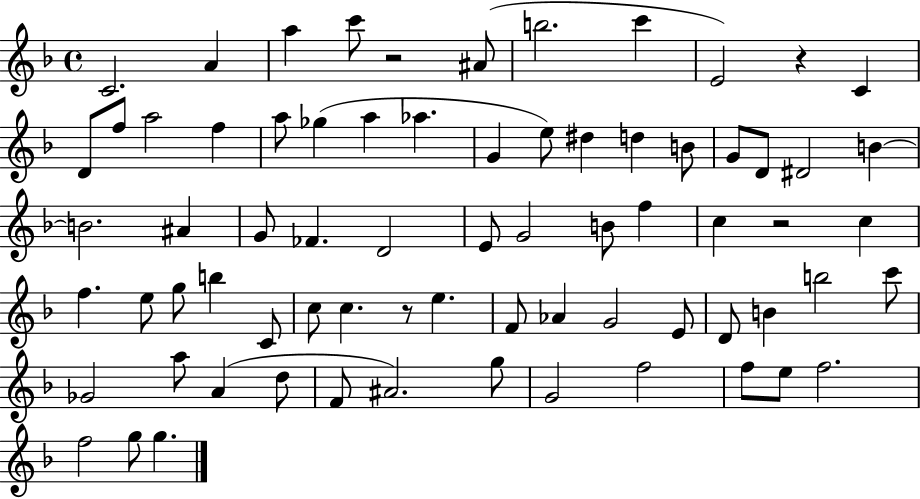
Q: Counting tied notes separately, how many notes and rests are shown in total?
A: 72